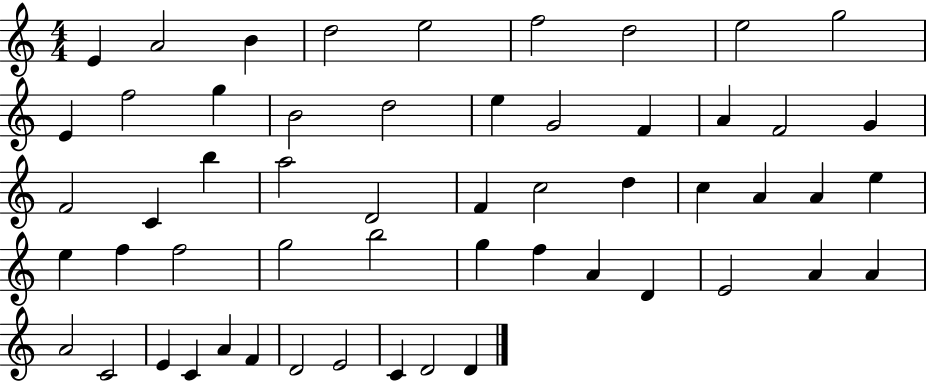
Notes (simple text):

E4/q A4/h B4/q D5/h E5/h F5/h D5/h E5/h G5/h E4/q F5/h G5/q B4/h D5/h E5/q G4/h F4/q A4/q F4/h G4/q F4/h C4/q B5/q A5/h D4/h F4/q C5/h D5/q C5/q A4/q A4/q E5/q E5/q F5/q F5/h G5/h B5/h G5/q F5/q A4/q D4/q E4/h A4/q A4/q A4/h C4/h E4/q C4/q A4/q F4/q D4/h E4/h C4/q D4/h D4/q